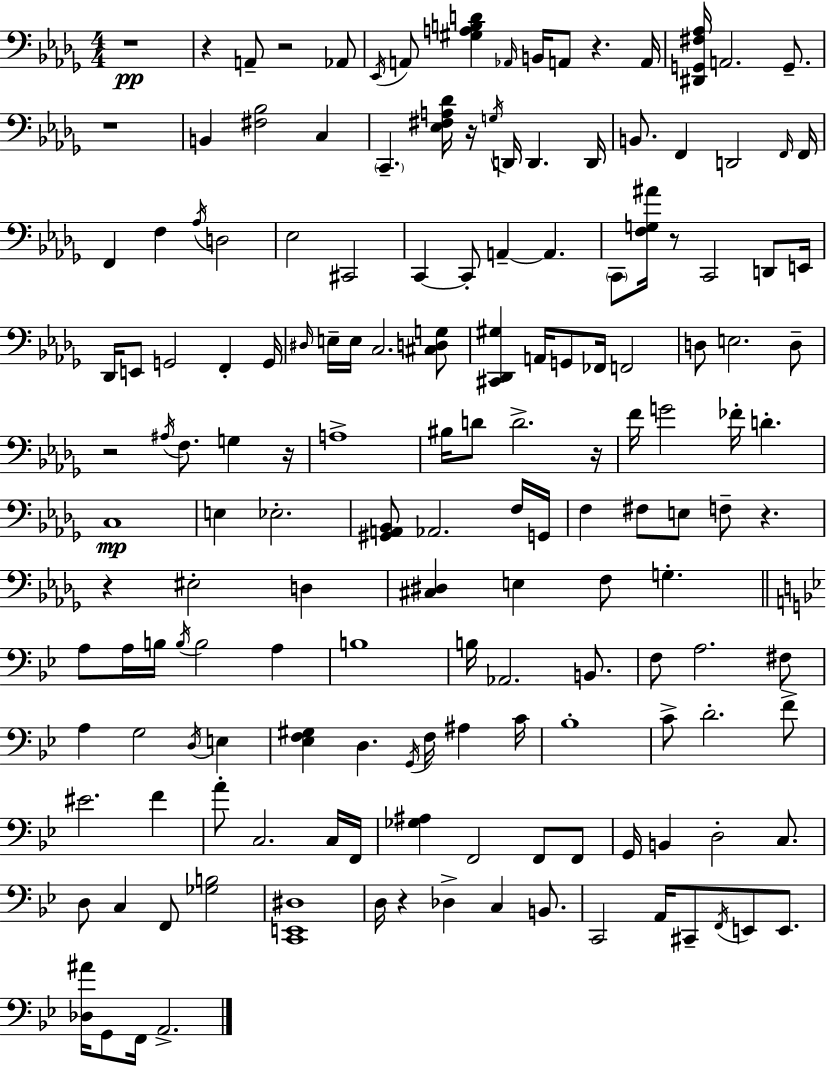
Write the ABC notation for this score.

X:1
T:
M:4/4
L:1/8
K:Bbm clef=bass
!pp!z8 | z2 !tenuto!=A,, z4 _A,, | {/E,,/2} =A,, [^G,=A,=B,=D]2 {_A,,/2} =B,,/2 =A,, z3 =A,,/2 | [^D,,=G,,^F,A,]/2 =A,,6 !tenuto!=G,,3/2 |
z8 | =B,,2 [^F,_B,]4 C,2 | !tenuto!C,,3 [E,^F,=A,D]/2 z/2 {/=G,/2} =D,,/2 =D,,3 =D,,/2 | =B,,3/2 F,,2 =D,,4 {F,,/2} F,,/2 |
F,,2 F,2 {/A,/2} =D,4 | E,4 ^C,,4 | C,,2- .C,, !tenuto!=A,,2- =A,,3 | C,, [F,=G,^A]/2 z C,,4 =D,, =E,,/2 |
D,,/2 =E,, =G,,4 .F,,2 =G,,/2 | {^D,/2} !tenuto!=E,/2 =E,/2 C,6 [^C,=D,=G,] | [^C,,D,,^G,]2 =A,,/2 =G,, _F,,/2 =F,,4 | =D, =E,6 !tenuto!=D, |
z4 {/^A,/2} F,3/2 =G,2 z/2 | !accent!=A,8 | ^B,/2 =D !accent!=D6 z/2 | F/2 =G4 ._F/2 .=D3 |
!mp!C,8 | =E,2 ._E,6 | [^G,,=A,,B,,] _A,,6 F,/2 =G,,/2 | F,2 ^F, =E, !tenuto!=F, z3 |
z2 .^E,4 =D,2 | [^C,^D,]2 =E,2 F, .=G,3 ||
K:Gm clef=bass
A, A,/2 =B,/2 {/=B,/2} =B,4 A,2 | =B,8 | =B,/2 _A,,6 =B,,3/2 | F, A,6 ^F, |
A,2 G,4 {/D,/2} =E,2 | [E,F,^G,]2 D,3 {/=G,,/2} F,/2 ^A,2 C/2 | .B,8 | !accent!C .D6 !accent!F |
^E6 F2 | .A C,6 C,/2 F,,/2 | [_G,^A,]2 F,,4 F,, F,, | G,,/2 =B,,2 .D,4 C,3/2 |
D, C,2 F,, [_G,=B,]4 | [C,,=E,,^D,]8 | D,/2 z2 !accent!_D,2 C,2 =B,,3/2 | C,,4 A,,/2 !tenuto!^C,, {/F,,/2} =E,, =E,,3/2 |
[_D,^A]/2 G,, F,,/2 !accent!=A,,6 |]